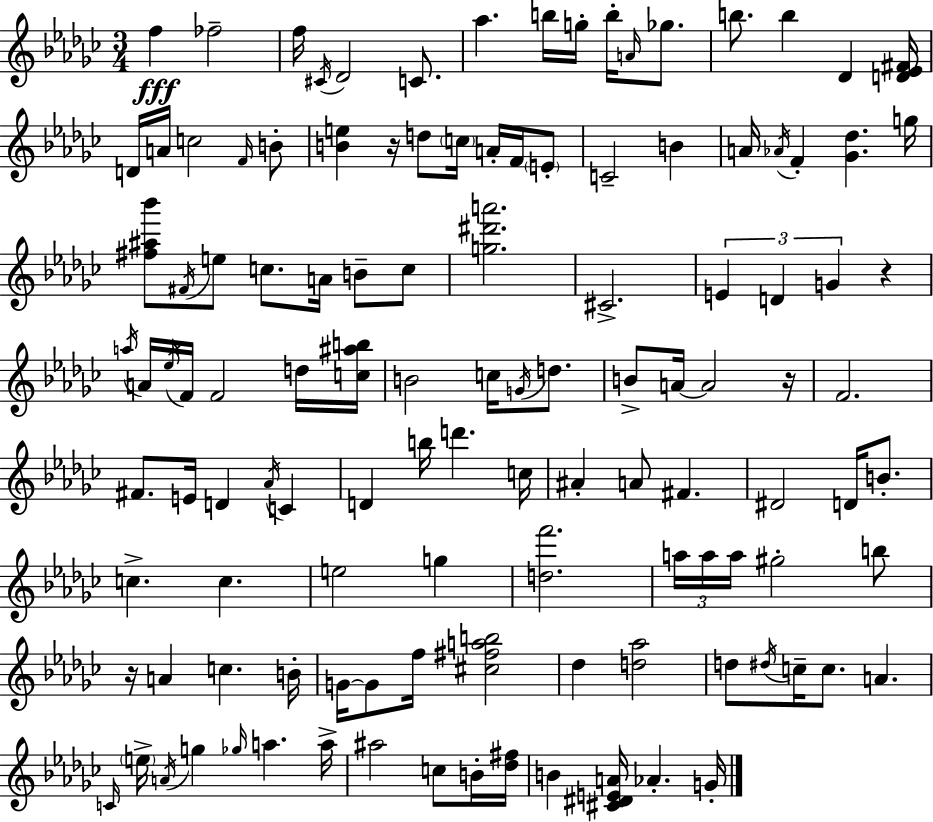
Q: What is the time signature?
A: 3/4